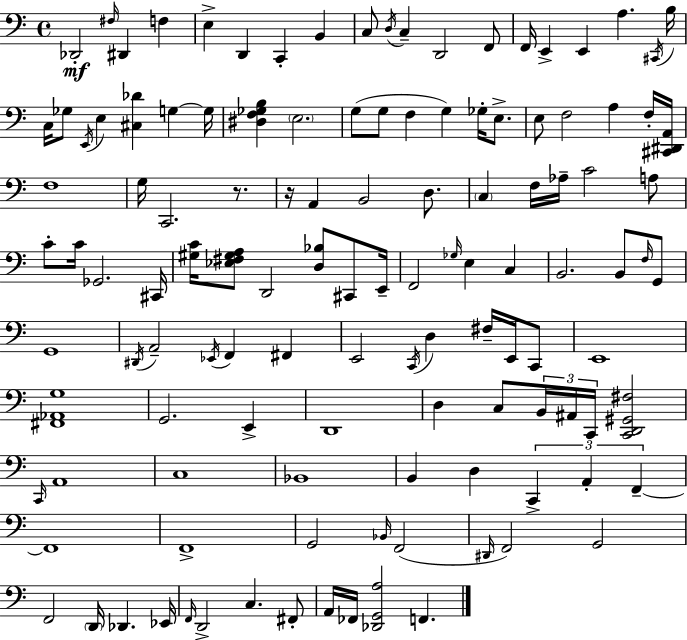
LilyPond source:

{
  \clef bass
  \time 4/4
  \defaultTimeSignature
  \key a \minor
  des,2-.\mf \grace { fis16 } dis,4 f4 | e4-> d,4 c,4-. b,4 | c8 \acciaccatura { d16 } c4-- d,2 f,8 | f,16 e,4-> e,4 a4. \acciaccatura { cis,16 } b16 | \break c16 ges8 \acciaccatura { e,16 } e4 <cis des'>4 g4~ g16 | <dis f ges b>4 \parenthesize e2. | g8( g8 f4 g4) ges16-. e8.-> | e8 f2 a4 f16-. <cis, dis, a,>16 | \break f1 | g16 c,2. r8. | r16 a,4 b,2 d8. | \parenthesize c4 f16 aes16-- c'2 a8 | \break c'8-. c'16 ges,2. cis,16 | <gis c'>16 <ees fis gis a>8 d,2 <d bes>8 cis,8 e,16-- | f,2 \grace { ges16 } e4 c4 | b,2. b,8 \grace { f16 } g,8 | \break g,1 | \acciaccatura { dis,16 } a,2-- \acciaccatura { ees,16 } f,4 fis,4 | e,2 \acciaccatura { c,16 } d4 fis16-- e,16 c,8 | e,1 | \break <fis, aes, g>1 | g,2. e,4-> | d,1 | d4 c8 \tuplet 3/2 { b,16 ais,16 c,16 } <c, d, gis, fis>2 | \break \grace { c,16 } a,1 | c1 | bes,1 | b,4 d4 \tuplet 3/2 { c,4-> a,4-. f,4--~ } | \break f,1 | f,1-> | g,2 \grace { bes,16 } f,2( | \grace { dis,16 } f,2) g,2 | \break f,2 \parenthesize d,16 des,4. ees,16 | \grace { f,16 } d,2-> c4. fis,8-. | a,16 fes,16 <des, g, a>2 f,4. | \bar "|."
}